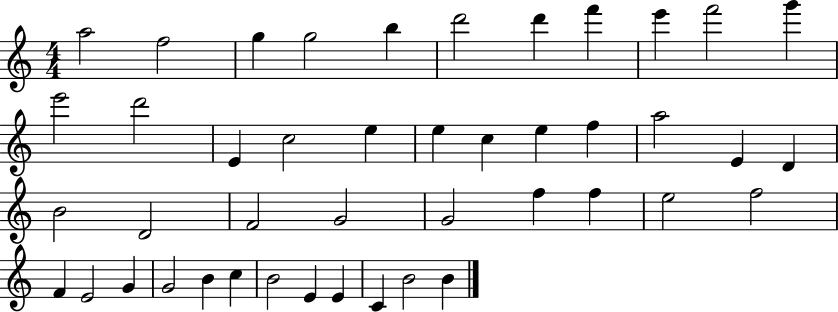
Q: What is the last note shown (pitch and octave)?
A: B4